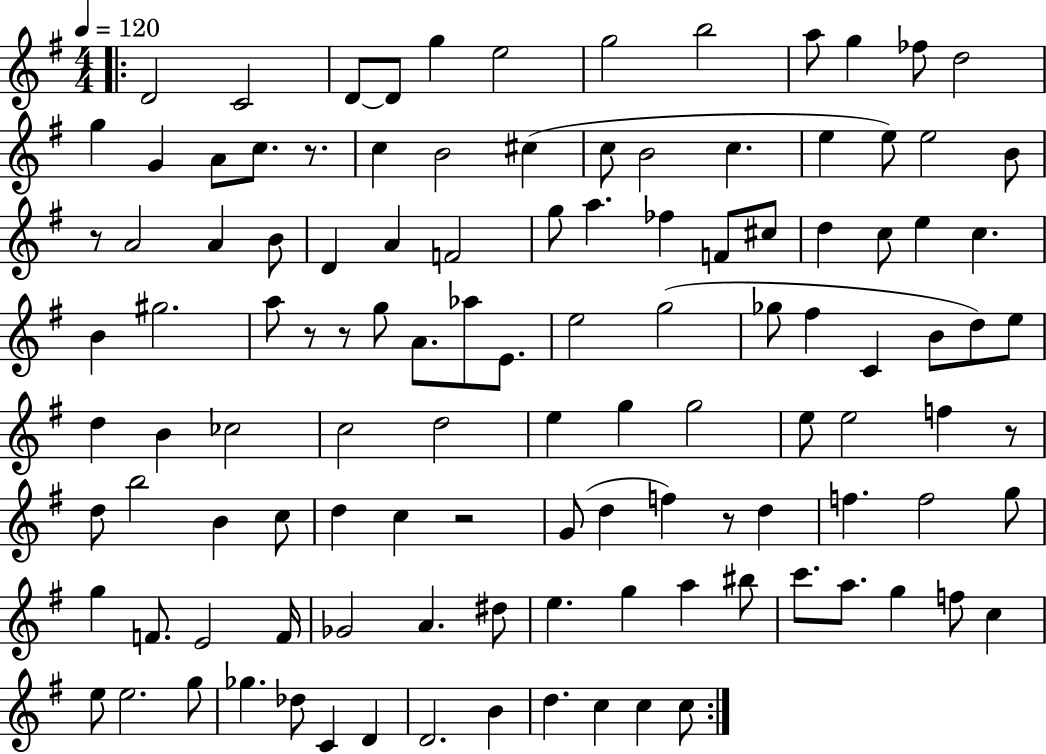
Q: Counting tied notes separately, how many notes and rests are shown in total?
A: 116